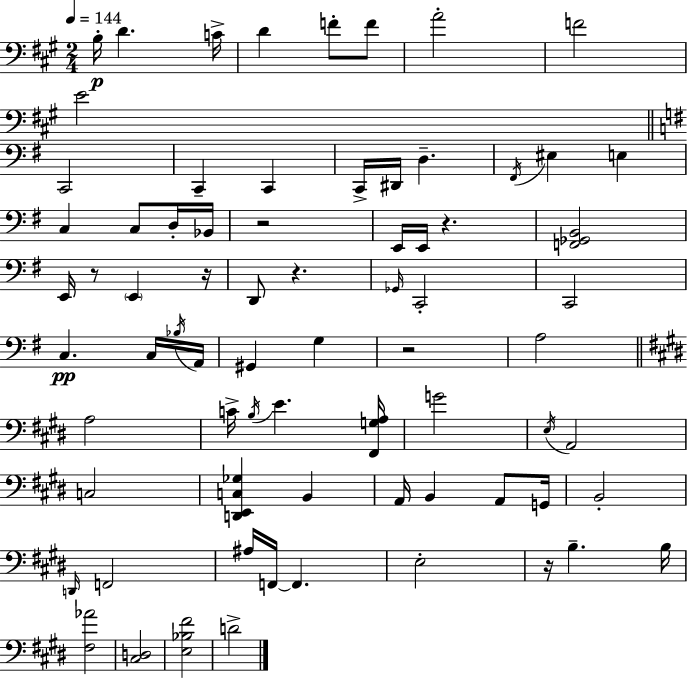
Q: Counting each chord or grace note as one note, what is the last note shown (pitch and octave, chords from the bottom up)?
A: D4